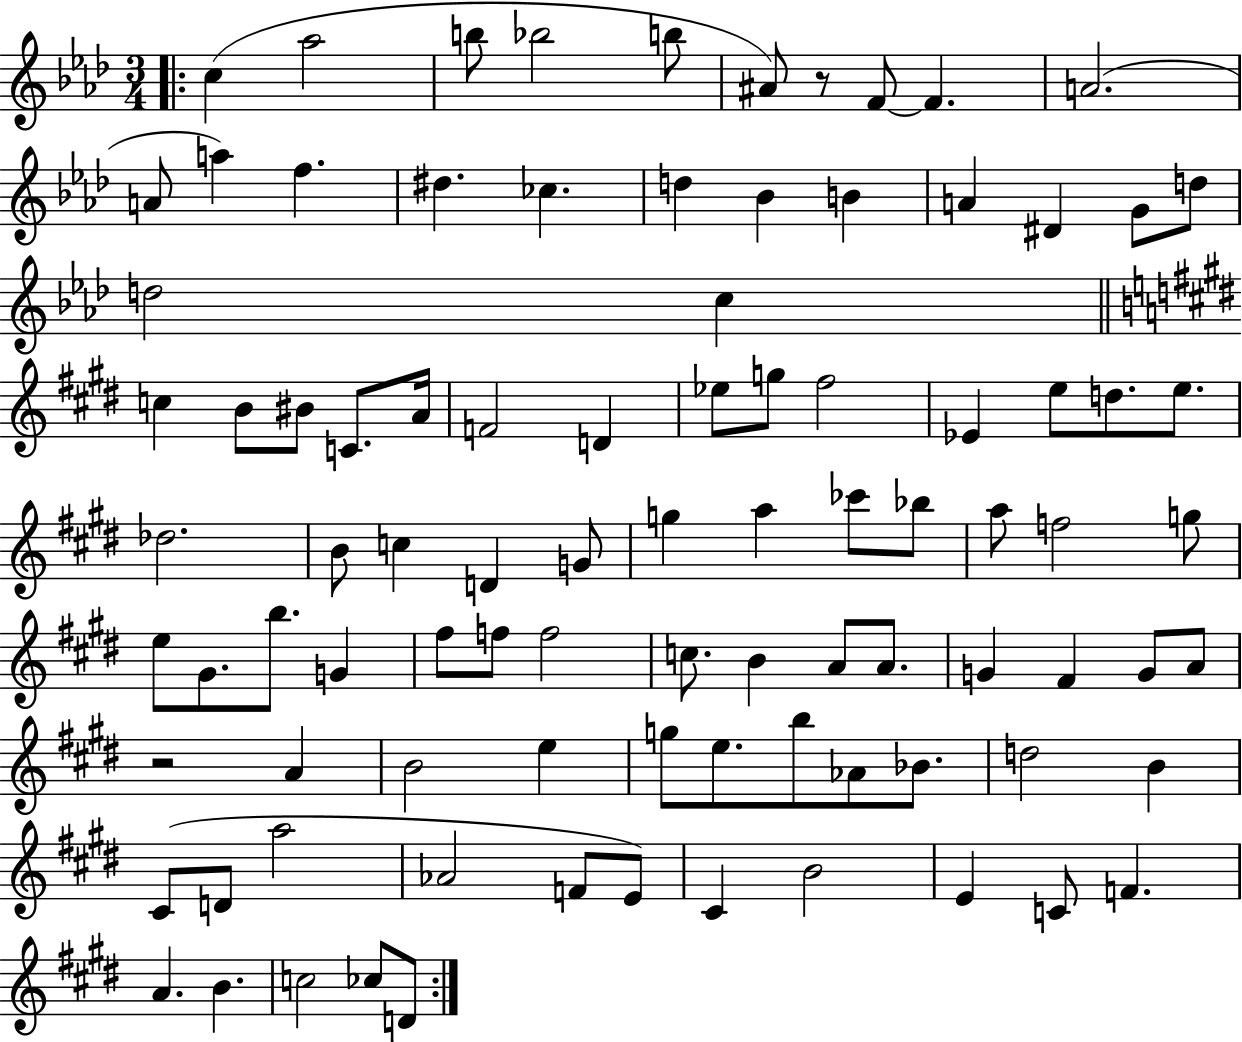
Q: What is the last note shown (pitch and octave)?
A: D4